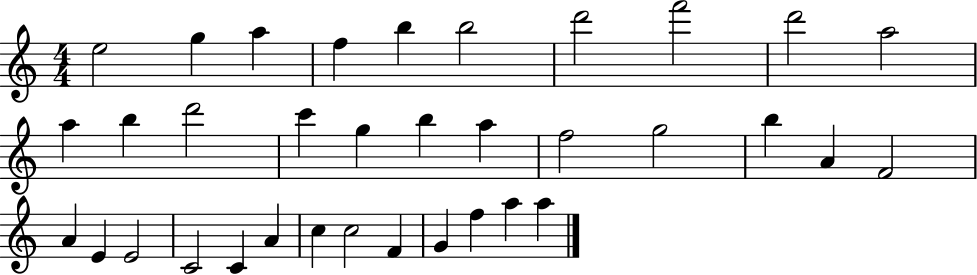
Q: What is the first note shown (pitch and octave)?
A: E5